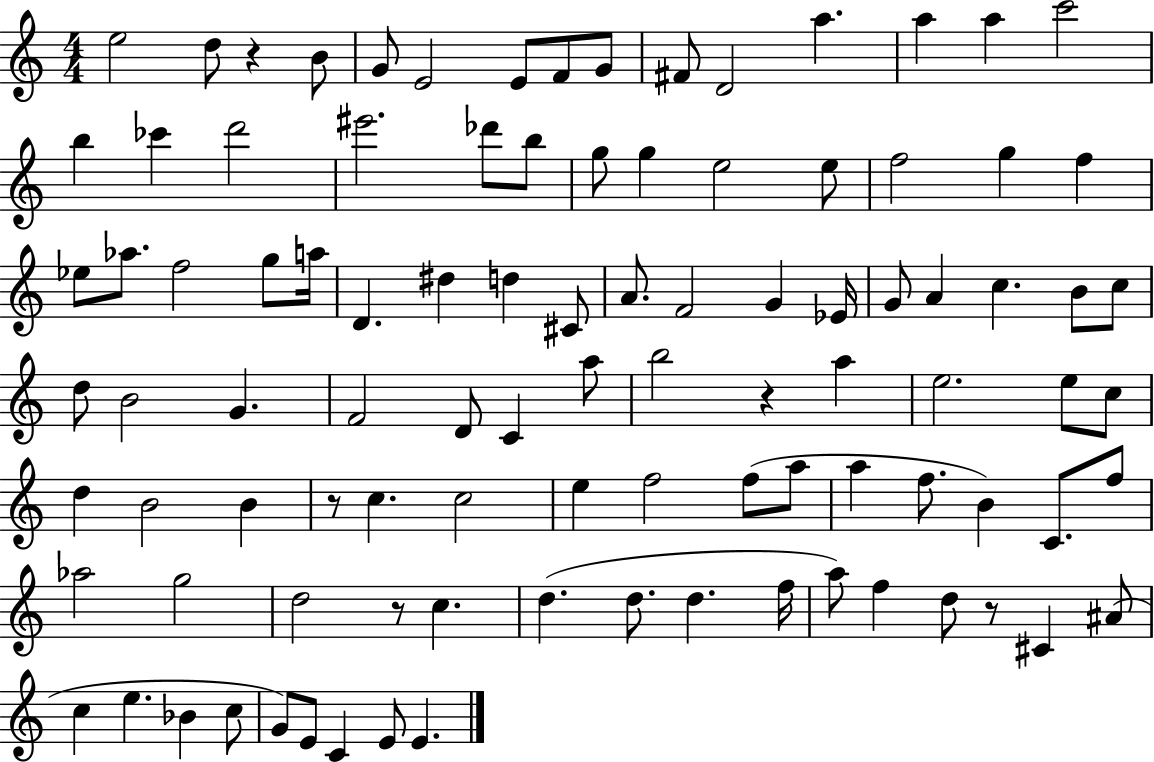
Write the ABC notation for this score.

X:1
T:
M:4/4
L:1/8
K:C
e4 d z2 B | G E4 E F G | ^F D4 a3 | a2 a2 c'4 |
b2 _c'2 d'4 | ^e'6 _d' b | g g2 e4 e | f4 g2 f2 |
_e _a3/2 f4 g =a/2 | D3 ^d2 =d2 ^C | A3/2 F4 G2 _E/2 | G A2 c3 B c |
d B4 G3 | F4 D C2 a | b4 z2 a2 | e6 e c |
d2 B4 B2 | z c3 c4 | e2 f4 (f a | a2 f3/2 B2) C3/2 f |
_a4 g4 | d4 z c3 | (d3 d3/2 d3 f/2 | a) f2 d z ^C2 (^A |
c2 e3 _B2 c | G) E C2 E E3 |]